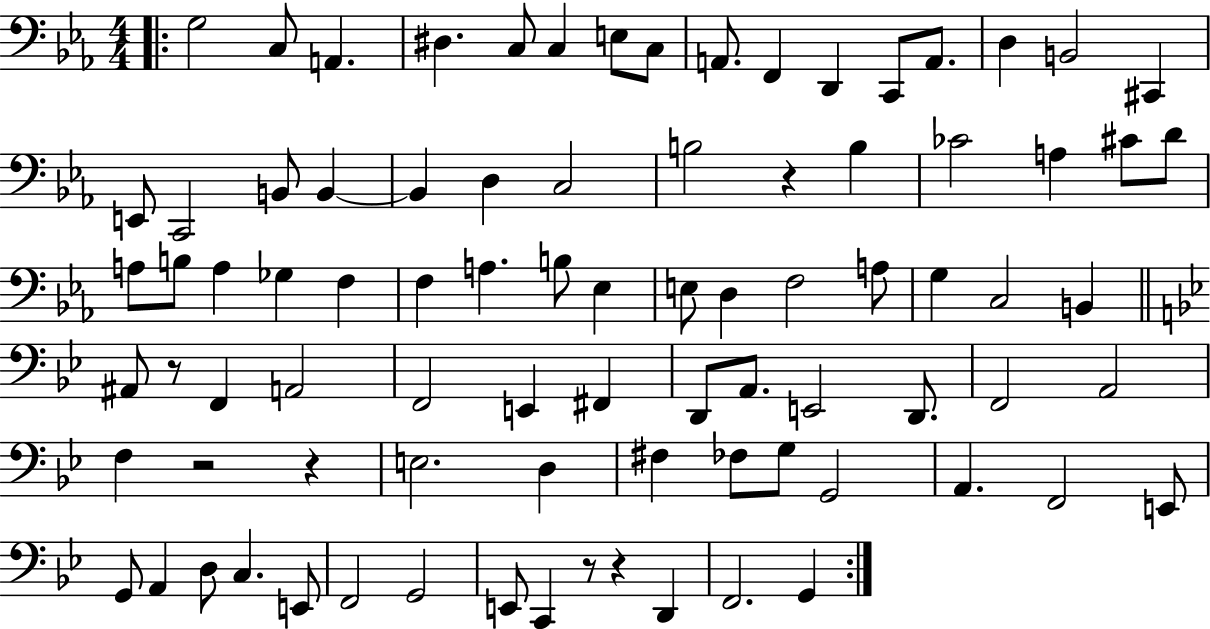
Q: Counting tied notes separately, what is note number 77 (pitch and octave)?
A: D2